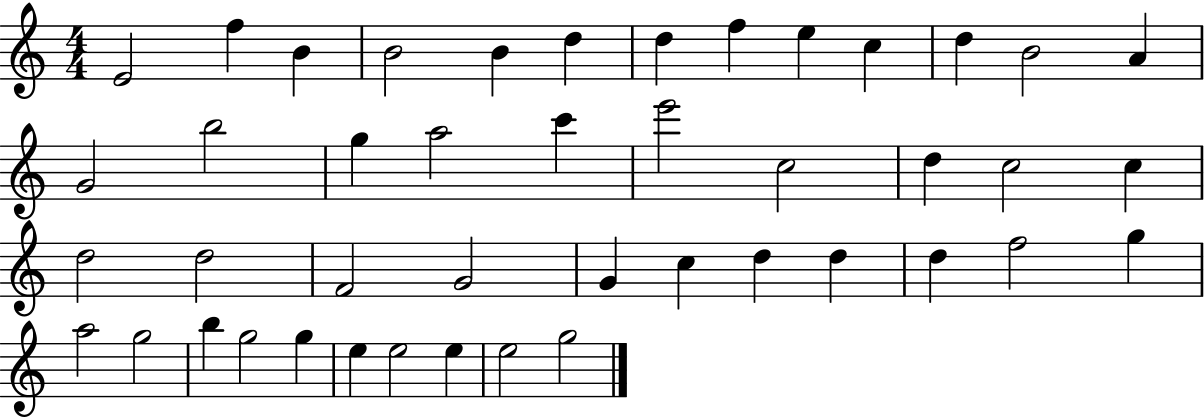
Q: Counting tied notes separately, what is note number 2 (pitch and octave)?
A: F5